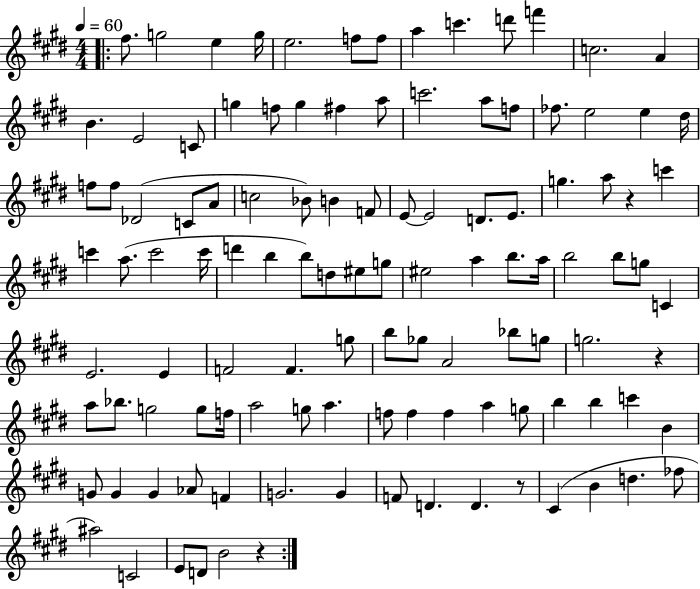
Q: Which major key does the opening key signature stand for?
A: E major